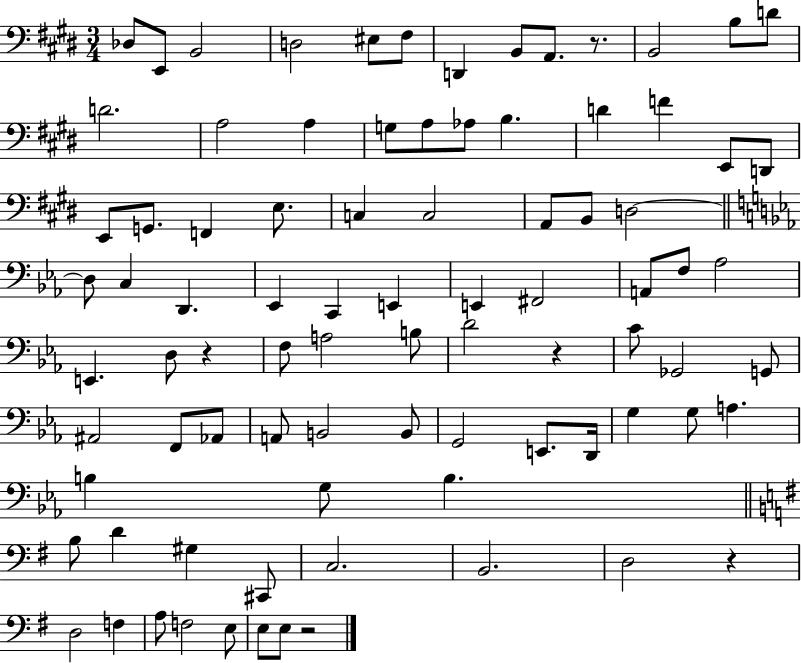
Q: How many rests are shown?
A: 5